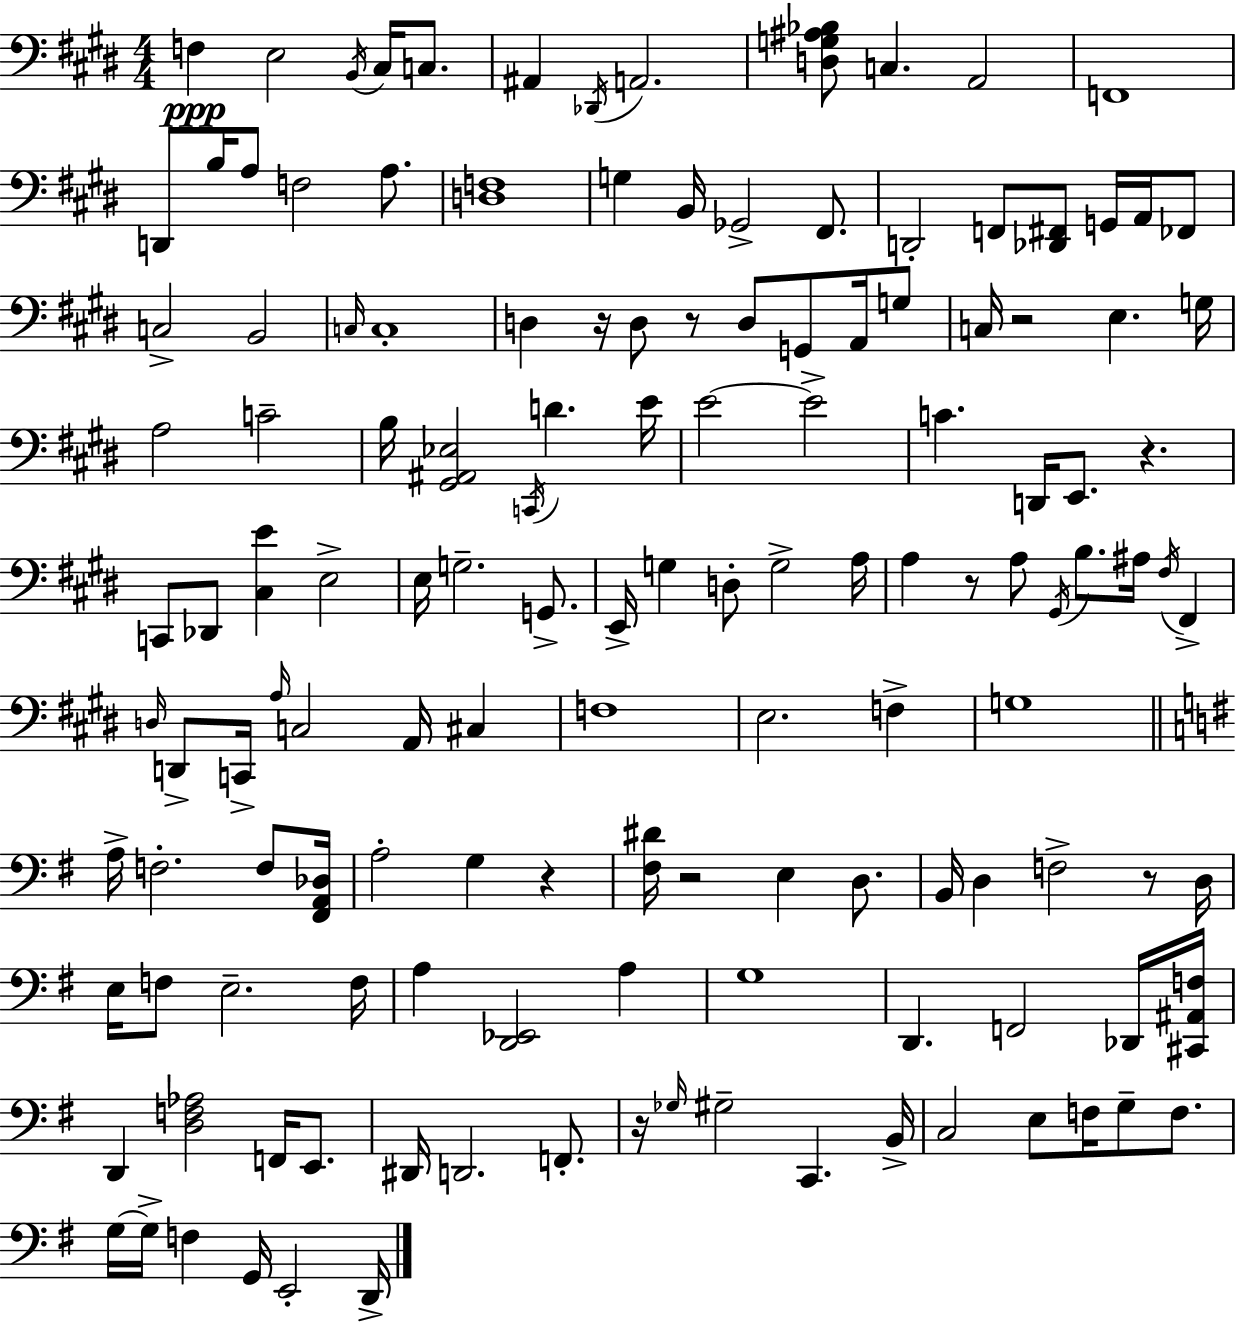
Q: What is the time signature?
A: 4/4